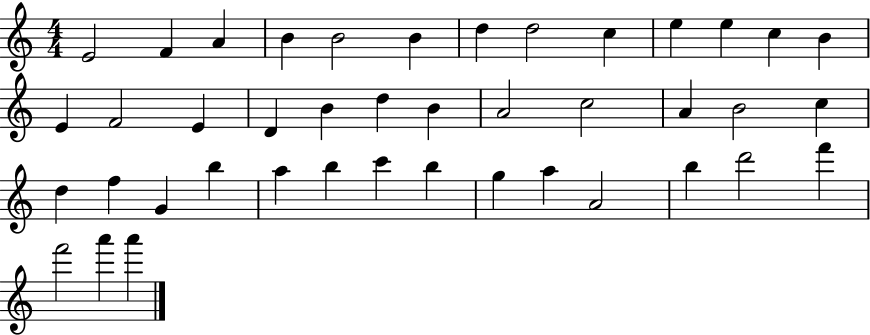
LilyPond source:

{
  \clef treble
  \numericTimeSignature
  \time 4/4
  \key c \major
  e'2 f'4 a'4 | b'4 b'2 b'4 | d''4 d''2 c''4 | e''4 e''4 c''4 b'4 | \break e'4 f'2 e'4 | d'4 b'4 d''4 b'4 | a'2 c''2 | a'4 b'2 c''4 | \break d''4 f''4 g'4 b''4 | a''4 b''4 c'''4 b''4 | g''4 a''4 a'2 | b''4 d'''2 f'''4 | \break f'''2 a'''4 a'''4 | \bar "|."
}